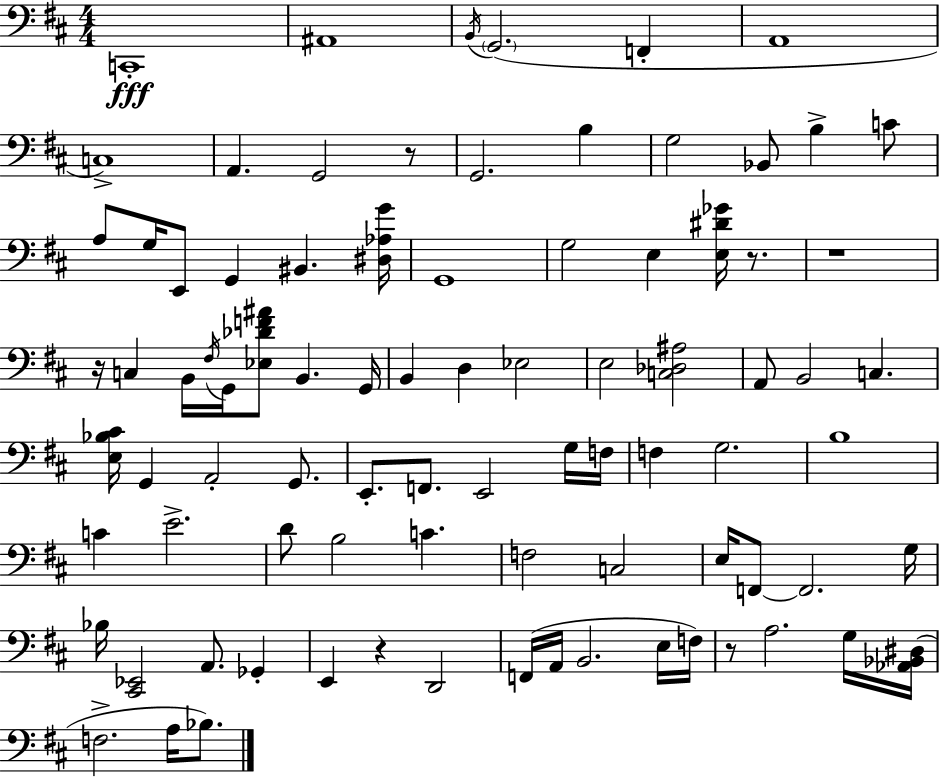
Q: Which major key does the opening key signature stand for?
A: D major